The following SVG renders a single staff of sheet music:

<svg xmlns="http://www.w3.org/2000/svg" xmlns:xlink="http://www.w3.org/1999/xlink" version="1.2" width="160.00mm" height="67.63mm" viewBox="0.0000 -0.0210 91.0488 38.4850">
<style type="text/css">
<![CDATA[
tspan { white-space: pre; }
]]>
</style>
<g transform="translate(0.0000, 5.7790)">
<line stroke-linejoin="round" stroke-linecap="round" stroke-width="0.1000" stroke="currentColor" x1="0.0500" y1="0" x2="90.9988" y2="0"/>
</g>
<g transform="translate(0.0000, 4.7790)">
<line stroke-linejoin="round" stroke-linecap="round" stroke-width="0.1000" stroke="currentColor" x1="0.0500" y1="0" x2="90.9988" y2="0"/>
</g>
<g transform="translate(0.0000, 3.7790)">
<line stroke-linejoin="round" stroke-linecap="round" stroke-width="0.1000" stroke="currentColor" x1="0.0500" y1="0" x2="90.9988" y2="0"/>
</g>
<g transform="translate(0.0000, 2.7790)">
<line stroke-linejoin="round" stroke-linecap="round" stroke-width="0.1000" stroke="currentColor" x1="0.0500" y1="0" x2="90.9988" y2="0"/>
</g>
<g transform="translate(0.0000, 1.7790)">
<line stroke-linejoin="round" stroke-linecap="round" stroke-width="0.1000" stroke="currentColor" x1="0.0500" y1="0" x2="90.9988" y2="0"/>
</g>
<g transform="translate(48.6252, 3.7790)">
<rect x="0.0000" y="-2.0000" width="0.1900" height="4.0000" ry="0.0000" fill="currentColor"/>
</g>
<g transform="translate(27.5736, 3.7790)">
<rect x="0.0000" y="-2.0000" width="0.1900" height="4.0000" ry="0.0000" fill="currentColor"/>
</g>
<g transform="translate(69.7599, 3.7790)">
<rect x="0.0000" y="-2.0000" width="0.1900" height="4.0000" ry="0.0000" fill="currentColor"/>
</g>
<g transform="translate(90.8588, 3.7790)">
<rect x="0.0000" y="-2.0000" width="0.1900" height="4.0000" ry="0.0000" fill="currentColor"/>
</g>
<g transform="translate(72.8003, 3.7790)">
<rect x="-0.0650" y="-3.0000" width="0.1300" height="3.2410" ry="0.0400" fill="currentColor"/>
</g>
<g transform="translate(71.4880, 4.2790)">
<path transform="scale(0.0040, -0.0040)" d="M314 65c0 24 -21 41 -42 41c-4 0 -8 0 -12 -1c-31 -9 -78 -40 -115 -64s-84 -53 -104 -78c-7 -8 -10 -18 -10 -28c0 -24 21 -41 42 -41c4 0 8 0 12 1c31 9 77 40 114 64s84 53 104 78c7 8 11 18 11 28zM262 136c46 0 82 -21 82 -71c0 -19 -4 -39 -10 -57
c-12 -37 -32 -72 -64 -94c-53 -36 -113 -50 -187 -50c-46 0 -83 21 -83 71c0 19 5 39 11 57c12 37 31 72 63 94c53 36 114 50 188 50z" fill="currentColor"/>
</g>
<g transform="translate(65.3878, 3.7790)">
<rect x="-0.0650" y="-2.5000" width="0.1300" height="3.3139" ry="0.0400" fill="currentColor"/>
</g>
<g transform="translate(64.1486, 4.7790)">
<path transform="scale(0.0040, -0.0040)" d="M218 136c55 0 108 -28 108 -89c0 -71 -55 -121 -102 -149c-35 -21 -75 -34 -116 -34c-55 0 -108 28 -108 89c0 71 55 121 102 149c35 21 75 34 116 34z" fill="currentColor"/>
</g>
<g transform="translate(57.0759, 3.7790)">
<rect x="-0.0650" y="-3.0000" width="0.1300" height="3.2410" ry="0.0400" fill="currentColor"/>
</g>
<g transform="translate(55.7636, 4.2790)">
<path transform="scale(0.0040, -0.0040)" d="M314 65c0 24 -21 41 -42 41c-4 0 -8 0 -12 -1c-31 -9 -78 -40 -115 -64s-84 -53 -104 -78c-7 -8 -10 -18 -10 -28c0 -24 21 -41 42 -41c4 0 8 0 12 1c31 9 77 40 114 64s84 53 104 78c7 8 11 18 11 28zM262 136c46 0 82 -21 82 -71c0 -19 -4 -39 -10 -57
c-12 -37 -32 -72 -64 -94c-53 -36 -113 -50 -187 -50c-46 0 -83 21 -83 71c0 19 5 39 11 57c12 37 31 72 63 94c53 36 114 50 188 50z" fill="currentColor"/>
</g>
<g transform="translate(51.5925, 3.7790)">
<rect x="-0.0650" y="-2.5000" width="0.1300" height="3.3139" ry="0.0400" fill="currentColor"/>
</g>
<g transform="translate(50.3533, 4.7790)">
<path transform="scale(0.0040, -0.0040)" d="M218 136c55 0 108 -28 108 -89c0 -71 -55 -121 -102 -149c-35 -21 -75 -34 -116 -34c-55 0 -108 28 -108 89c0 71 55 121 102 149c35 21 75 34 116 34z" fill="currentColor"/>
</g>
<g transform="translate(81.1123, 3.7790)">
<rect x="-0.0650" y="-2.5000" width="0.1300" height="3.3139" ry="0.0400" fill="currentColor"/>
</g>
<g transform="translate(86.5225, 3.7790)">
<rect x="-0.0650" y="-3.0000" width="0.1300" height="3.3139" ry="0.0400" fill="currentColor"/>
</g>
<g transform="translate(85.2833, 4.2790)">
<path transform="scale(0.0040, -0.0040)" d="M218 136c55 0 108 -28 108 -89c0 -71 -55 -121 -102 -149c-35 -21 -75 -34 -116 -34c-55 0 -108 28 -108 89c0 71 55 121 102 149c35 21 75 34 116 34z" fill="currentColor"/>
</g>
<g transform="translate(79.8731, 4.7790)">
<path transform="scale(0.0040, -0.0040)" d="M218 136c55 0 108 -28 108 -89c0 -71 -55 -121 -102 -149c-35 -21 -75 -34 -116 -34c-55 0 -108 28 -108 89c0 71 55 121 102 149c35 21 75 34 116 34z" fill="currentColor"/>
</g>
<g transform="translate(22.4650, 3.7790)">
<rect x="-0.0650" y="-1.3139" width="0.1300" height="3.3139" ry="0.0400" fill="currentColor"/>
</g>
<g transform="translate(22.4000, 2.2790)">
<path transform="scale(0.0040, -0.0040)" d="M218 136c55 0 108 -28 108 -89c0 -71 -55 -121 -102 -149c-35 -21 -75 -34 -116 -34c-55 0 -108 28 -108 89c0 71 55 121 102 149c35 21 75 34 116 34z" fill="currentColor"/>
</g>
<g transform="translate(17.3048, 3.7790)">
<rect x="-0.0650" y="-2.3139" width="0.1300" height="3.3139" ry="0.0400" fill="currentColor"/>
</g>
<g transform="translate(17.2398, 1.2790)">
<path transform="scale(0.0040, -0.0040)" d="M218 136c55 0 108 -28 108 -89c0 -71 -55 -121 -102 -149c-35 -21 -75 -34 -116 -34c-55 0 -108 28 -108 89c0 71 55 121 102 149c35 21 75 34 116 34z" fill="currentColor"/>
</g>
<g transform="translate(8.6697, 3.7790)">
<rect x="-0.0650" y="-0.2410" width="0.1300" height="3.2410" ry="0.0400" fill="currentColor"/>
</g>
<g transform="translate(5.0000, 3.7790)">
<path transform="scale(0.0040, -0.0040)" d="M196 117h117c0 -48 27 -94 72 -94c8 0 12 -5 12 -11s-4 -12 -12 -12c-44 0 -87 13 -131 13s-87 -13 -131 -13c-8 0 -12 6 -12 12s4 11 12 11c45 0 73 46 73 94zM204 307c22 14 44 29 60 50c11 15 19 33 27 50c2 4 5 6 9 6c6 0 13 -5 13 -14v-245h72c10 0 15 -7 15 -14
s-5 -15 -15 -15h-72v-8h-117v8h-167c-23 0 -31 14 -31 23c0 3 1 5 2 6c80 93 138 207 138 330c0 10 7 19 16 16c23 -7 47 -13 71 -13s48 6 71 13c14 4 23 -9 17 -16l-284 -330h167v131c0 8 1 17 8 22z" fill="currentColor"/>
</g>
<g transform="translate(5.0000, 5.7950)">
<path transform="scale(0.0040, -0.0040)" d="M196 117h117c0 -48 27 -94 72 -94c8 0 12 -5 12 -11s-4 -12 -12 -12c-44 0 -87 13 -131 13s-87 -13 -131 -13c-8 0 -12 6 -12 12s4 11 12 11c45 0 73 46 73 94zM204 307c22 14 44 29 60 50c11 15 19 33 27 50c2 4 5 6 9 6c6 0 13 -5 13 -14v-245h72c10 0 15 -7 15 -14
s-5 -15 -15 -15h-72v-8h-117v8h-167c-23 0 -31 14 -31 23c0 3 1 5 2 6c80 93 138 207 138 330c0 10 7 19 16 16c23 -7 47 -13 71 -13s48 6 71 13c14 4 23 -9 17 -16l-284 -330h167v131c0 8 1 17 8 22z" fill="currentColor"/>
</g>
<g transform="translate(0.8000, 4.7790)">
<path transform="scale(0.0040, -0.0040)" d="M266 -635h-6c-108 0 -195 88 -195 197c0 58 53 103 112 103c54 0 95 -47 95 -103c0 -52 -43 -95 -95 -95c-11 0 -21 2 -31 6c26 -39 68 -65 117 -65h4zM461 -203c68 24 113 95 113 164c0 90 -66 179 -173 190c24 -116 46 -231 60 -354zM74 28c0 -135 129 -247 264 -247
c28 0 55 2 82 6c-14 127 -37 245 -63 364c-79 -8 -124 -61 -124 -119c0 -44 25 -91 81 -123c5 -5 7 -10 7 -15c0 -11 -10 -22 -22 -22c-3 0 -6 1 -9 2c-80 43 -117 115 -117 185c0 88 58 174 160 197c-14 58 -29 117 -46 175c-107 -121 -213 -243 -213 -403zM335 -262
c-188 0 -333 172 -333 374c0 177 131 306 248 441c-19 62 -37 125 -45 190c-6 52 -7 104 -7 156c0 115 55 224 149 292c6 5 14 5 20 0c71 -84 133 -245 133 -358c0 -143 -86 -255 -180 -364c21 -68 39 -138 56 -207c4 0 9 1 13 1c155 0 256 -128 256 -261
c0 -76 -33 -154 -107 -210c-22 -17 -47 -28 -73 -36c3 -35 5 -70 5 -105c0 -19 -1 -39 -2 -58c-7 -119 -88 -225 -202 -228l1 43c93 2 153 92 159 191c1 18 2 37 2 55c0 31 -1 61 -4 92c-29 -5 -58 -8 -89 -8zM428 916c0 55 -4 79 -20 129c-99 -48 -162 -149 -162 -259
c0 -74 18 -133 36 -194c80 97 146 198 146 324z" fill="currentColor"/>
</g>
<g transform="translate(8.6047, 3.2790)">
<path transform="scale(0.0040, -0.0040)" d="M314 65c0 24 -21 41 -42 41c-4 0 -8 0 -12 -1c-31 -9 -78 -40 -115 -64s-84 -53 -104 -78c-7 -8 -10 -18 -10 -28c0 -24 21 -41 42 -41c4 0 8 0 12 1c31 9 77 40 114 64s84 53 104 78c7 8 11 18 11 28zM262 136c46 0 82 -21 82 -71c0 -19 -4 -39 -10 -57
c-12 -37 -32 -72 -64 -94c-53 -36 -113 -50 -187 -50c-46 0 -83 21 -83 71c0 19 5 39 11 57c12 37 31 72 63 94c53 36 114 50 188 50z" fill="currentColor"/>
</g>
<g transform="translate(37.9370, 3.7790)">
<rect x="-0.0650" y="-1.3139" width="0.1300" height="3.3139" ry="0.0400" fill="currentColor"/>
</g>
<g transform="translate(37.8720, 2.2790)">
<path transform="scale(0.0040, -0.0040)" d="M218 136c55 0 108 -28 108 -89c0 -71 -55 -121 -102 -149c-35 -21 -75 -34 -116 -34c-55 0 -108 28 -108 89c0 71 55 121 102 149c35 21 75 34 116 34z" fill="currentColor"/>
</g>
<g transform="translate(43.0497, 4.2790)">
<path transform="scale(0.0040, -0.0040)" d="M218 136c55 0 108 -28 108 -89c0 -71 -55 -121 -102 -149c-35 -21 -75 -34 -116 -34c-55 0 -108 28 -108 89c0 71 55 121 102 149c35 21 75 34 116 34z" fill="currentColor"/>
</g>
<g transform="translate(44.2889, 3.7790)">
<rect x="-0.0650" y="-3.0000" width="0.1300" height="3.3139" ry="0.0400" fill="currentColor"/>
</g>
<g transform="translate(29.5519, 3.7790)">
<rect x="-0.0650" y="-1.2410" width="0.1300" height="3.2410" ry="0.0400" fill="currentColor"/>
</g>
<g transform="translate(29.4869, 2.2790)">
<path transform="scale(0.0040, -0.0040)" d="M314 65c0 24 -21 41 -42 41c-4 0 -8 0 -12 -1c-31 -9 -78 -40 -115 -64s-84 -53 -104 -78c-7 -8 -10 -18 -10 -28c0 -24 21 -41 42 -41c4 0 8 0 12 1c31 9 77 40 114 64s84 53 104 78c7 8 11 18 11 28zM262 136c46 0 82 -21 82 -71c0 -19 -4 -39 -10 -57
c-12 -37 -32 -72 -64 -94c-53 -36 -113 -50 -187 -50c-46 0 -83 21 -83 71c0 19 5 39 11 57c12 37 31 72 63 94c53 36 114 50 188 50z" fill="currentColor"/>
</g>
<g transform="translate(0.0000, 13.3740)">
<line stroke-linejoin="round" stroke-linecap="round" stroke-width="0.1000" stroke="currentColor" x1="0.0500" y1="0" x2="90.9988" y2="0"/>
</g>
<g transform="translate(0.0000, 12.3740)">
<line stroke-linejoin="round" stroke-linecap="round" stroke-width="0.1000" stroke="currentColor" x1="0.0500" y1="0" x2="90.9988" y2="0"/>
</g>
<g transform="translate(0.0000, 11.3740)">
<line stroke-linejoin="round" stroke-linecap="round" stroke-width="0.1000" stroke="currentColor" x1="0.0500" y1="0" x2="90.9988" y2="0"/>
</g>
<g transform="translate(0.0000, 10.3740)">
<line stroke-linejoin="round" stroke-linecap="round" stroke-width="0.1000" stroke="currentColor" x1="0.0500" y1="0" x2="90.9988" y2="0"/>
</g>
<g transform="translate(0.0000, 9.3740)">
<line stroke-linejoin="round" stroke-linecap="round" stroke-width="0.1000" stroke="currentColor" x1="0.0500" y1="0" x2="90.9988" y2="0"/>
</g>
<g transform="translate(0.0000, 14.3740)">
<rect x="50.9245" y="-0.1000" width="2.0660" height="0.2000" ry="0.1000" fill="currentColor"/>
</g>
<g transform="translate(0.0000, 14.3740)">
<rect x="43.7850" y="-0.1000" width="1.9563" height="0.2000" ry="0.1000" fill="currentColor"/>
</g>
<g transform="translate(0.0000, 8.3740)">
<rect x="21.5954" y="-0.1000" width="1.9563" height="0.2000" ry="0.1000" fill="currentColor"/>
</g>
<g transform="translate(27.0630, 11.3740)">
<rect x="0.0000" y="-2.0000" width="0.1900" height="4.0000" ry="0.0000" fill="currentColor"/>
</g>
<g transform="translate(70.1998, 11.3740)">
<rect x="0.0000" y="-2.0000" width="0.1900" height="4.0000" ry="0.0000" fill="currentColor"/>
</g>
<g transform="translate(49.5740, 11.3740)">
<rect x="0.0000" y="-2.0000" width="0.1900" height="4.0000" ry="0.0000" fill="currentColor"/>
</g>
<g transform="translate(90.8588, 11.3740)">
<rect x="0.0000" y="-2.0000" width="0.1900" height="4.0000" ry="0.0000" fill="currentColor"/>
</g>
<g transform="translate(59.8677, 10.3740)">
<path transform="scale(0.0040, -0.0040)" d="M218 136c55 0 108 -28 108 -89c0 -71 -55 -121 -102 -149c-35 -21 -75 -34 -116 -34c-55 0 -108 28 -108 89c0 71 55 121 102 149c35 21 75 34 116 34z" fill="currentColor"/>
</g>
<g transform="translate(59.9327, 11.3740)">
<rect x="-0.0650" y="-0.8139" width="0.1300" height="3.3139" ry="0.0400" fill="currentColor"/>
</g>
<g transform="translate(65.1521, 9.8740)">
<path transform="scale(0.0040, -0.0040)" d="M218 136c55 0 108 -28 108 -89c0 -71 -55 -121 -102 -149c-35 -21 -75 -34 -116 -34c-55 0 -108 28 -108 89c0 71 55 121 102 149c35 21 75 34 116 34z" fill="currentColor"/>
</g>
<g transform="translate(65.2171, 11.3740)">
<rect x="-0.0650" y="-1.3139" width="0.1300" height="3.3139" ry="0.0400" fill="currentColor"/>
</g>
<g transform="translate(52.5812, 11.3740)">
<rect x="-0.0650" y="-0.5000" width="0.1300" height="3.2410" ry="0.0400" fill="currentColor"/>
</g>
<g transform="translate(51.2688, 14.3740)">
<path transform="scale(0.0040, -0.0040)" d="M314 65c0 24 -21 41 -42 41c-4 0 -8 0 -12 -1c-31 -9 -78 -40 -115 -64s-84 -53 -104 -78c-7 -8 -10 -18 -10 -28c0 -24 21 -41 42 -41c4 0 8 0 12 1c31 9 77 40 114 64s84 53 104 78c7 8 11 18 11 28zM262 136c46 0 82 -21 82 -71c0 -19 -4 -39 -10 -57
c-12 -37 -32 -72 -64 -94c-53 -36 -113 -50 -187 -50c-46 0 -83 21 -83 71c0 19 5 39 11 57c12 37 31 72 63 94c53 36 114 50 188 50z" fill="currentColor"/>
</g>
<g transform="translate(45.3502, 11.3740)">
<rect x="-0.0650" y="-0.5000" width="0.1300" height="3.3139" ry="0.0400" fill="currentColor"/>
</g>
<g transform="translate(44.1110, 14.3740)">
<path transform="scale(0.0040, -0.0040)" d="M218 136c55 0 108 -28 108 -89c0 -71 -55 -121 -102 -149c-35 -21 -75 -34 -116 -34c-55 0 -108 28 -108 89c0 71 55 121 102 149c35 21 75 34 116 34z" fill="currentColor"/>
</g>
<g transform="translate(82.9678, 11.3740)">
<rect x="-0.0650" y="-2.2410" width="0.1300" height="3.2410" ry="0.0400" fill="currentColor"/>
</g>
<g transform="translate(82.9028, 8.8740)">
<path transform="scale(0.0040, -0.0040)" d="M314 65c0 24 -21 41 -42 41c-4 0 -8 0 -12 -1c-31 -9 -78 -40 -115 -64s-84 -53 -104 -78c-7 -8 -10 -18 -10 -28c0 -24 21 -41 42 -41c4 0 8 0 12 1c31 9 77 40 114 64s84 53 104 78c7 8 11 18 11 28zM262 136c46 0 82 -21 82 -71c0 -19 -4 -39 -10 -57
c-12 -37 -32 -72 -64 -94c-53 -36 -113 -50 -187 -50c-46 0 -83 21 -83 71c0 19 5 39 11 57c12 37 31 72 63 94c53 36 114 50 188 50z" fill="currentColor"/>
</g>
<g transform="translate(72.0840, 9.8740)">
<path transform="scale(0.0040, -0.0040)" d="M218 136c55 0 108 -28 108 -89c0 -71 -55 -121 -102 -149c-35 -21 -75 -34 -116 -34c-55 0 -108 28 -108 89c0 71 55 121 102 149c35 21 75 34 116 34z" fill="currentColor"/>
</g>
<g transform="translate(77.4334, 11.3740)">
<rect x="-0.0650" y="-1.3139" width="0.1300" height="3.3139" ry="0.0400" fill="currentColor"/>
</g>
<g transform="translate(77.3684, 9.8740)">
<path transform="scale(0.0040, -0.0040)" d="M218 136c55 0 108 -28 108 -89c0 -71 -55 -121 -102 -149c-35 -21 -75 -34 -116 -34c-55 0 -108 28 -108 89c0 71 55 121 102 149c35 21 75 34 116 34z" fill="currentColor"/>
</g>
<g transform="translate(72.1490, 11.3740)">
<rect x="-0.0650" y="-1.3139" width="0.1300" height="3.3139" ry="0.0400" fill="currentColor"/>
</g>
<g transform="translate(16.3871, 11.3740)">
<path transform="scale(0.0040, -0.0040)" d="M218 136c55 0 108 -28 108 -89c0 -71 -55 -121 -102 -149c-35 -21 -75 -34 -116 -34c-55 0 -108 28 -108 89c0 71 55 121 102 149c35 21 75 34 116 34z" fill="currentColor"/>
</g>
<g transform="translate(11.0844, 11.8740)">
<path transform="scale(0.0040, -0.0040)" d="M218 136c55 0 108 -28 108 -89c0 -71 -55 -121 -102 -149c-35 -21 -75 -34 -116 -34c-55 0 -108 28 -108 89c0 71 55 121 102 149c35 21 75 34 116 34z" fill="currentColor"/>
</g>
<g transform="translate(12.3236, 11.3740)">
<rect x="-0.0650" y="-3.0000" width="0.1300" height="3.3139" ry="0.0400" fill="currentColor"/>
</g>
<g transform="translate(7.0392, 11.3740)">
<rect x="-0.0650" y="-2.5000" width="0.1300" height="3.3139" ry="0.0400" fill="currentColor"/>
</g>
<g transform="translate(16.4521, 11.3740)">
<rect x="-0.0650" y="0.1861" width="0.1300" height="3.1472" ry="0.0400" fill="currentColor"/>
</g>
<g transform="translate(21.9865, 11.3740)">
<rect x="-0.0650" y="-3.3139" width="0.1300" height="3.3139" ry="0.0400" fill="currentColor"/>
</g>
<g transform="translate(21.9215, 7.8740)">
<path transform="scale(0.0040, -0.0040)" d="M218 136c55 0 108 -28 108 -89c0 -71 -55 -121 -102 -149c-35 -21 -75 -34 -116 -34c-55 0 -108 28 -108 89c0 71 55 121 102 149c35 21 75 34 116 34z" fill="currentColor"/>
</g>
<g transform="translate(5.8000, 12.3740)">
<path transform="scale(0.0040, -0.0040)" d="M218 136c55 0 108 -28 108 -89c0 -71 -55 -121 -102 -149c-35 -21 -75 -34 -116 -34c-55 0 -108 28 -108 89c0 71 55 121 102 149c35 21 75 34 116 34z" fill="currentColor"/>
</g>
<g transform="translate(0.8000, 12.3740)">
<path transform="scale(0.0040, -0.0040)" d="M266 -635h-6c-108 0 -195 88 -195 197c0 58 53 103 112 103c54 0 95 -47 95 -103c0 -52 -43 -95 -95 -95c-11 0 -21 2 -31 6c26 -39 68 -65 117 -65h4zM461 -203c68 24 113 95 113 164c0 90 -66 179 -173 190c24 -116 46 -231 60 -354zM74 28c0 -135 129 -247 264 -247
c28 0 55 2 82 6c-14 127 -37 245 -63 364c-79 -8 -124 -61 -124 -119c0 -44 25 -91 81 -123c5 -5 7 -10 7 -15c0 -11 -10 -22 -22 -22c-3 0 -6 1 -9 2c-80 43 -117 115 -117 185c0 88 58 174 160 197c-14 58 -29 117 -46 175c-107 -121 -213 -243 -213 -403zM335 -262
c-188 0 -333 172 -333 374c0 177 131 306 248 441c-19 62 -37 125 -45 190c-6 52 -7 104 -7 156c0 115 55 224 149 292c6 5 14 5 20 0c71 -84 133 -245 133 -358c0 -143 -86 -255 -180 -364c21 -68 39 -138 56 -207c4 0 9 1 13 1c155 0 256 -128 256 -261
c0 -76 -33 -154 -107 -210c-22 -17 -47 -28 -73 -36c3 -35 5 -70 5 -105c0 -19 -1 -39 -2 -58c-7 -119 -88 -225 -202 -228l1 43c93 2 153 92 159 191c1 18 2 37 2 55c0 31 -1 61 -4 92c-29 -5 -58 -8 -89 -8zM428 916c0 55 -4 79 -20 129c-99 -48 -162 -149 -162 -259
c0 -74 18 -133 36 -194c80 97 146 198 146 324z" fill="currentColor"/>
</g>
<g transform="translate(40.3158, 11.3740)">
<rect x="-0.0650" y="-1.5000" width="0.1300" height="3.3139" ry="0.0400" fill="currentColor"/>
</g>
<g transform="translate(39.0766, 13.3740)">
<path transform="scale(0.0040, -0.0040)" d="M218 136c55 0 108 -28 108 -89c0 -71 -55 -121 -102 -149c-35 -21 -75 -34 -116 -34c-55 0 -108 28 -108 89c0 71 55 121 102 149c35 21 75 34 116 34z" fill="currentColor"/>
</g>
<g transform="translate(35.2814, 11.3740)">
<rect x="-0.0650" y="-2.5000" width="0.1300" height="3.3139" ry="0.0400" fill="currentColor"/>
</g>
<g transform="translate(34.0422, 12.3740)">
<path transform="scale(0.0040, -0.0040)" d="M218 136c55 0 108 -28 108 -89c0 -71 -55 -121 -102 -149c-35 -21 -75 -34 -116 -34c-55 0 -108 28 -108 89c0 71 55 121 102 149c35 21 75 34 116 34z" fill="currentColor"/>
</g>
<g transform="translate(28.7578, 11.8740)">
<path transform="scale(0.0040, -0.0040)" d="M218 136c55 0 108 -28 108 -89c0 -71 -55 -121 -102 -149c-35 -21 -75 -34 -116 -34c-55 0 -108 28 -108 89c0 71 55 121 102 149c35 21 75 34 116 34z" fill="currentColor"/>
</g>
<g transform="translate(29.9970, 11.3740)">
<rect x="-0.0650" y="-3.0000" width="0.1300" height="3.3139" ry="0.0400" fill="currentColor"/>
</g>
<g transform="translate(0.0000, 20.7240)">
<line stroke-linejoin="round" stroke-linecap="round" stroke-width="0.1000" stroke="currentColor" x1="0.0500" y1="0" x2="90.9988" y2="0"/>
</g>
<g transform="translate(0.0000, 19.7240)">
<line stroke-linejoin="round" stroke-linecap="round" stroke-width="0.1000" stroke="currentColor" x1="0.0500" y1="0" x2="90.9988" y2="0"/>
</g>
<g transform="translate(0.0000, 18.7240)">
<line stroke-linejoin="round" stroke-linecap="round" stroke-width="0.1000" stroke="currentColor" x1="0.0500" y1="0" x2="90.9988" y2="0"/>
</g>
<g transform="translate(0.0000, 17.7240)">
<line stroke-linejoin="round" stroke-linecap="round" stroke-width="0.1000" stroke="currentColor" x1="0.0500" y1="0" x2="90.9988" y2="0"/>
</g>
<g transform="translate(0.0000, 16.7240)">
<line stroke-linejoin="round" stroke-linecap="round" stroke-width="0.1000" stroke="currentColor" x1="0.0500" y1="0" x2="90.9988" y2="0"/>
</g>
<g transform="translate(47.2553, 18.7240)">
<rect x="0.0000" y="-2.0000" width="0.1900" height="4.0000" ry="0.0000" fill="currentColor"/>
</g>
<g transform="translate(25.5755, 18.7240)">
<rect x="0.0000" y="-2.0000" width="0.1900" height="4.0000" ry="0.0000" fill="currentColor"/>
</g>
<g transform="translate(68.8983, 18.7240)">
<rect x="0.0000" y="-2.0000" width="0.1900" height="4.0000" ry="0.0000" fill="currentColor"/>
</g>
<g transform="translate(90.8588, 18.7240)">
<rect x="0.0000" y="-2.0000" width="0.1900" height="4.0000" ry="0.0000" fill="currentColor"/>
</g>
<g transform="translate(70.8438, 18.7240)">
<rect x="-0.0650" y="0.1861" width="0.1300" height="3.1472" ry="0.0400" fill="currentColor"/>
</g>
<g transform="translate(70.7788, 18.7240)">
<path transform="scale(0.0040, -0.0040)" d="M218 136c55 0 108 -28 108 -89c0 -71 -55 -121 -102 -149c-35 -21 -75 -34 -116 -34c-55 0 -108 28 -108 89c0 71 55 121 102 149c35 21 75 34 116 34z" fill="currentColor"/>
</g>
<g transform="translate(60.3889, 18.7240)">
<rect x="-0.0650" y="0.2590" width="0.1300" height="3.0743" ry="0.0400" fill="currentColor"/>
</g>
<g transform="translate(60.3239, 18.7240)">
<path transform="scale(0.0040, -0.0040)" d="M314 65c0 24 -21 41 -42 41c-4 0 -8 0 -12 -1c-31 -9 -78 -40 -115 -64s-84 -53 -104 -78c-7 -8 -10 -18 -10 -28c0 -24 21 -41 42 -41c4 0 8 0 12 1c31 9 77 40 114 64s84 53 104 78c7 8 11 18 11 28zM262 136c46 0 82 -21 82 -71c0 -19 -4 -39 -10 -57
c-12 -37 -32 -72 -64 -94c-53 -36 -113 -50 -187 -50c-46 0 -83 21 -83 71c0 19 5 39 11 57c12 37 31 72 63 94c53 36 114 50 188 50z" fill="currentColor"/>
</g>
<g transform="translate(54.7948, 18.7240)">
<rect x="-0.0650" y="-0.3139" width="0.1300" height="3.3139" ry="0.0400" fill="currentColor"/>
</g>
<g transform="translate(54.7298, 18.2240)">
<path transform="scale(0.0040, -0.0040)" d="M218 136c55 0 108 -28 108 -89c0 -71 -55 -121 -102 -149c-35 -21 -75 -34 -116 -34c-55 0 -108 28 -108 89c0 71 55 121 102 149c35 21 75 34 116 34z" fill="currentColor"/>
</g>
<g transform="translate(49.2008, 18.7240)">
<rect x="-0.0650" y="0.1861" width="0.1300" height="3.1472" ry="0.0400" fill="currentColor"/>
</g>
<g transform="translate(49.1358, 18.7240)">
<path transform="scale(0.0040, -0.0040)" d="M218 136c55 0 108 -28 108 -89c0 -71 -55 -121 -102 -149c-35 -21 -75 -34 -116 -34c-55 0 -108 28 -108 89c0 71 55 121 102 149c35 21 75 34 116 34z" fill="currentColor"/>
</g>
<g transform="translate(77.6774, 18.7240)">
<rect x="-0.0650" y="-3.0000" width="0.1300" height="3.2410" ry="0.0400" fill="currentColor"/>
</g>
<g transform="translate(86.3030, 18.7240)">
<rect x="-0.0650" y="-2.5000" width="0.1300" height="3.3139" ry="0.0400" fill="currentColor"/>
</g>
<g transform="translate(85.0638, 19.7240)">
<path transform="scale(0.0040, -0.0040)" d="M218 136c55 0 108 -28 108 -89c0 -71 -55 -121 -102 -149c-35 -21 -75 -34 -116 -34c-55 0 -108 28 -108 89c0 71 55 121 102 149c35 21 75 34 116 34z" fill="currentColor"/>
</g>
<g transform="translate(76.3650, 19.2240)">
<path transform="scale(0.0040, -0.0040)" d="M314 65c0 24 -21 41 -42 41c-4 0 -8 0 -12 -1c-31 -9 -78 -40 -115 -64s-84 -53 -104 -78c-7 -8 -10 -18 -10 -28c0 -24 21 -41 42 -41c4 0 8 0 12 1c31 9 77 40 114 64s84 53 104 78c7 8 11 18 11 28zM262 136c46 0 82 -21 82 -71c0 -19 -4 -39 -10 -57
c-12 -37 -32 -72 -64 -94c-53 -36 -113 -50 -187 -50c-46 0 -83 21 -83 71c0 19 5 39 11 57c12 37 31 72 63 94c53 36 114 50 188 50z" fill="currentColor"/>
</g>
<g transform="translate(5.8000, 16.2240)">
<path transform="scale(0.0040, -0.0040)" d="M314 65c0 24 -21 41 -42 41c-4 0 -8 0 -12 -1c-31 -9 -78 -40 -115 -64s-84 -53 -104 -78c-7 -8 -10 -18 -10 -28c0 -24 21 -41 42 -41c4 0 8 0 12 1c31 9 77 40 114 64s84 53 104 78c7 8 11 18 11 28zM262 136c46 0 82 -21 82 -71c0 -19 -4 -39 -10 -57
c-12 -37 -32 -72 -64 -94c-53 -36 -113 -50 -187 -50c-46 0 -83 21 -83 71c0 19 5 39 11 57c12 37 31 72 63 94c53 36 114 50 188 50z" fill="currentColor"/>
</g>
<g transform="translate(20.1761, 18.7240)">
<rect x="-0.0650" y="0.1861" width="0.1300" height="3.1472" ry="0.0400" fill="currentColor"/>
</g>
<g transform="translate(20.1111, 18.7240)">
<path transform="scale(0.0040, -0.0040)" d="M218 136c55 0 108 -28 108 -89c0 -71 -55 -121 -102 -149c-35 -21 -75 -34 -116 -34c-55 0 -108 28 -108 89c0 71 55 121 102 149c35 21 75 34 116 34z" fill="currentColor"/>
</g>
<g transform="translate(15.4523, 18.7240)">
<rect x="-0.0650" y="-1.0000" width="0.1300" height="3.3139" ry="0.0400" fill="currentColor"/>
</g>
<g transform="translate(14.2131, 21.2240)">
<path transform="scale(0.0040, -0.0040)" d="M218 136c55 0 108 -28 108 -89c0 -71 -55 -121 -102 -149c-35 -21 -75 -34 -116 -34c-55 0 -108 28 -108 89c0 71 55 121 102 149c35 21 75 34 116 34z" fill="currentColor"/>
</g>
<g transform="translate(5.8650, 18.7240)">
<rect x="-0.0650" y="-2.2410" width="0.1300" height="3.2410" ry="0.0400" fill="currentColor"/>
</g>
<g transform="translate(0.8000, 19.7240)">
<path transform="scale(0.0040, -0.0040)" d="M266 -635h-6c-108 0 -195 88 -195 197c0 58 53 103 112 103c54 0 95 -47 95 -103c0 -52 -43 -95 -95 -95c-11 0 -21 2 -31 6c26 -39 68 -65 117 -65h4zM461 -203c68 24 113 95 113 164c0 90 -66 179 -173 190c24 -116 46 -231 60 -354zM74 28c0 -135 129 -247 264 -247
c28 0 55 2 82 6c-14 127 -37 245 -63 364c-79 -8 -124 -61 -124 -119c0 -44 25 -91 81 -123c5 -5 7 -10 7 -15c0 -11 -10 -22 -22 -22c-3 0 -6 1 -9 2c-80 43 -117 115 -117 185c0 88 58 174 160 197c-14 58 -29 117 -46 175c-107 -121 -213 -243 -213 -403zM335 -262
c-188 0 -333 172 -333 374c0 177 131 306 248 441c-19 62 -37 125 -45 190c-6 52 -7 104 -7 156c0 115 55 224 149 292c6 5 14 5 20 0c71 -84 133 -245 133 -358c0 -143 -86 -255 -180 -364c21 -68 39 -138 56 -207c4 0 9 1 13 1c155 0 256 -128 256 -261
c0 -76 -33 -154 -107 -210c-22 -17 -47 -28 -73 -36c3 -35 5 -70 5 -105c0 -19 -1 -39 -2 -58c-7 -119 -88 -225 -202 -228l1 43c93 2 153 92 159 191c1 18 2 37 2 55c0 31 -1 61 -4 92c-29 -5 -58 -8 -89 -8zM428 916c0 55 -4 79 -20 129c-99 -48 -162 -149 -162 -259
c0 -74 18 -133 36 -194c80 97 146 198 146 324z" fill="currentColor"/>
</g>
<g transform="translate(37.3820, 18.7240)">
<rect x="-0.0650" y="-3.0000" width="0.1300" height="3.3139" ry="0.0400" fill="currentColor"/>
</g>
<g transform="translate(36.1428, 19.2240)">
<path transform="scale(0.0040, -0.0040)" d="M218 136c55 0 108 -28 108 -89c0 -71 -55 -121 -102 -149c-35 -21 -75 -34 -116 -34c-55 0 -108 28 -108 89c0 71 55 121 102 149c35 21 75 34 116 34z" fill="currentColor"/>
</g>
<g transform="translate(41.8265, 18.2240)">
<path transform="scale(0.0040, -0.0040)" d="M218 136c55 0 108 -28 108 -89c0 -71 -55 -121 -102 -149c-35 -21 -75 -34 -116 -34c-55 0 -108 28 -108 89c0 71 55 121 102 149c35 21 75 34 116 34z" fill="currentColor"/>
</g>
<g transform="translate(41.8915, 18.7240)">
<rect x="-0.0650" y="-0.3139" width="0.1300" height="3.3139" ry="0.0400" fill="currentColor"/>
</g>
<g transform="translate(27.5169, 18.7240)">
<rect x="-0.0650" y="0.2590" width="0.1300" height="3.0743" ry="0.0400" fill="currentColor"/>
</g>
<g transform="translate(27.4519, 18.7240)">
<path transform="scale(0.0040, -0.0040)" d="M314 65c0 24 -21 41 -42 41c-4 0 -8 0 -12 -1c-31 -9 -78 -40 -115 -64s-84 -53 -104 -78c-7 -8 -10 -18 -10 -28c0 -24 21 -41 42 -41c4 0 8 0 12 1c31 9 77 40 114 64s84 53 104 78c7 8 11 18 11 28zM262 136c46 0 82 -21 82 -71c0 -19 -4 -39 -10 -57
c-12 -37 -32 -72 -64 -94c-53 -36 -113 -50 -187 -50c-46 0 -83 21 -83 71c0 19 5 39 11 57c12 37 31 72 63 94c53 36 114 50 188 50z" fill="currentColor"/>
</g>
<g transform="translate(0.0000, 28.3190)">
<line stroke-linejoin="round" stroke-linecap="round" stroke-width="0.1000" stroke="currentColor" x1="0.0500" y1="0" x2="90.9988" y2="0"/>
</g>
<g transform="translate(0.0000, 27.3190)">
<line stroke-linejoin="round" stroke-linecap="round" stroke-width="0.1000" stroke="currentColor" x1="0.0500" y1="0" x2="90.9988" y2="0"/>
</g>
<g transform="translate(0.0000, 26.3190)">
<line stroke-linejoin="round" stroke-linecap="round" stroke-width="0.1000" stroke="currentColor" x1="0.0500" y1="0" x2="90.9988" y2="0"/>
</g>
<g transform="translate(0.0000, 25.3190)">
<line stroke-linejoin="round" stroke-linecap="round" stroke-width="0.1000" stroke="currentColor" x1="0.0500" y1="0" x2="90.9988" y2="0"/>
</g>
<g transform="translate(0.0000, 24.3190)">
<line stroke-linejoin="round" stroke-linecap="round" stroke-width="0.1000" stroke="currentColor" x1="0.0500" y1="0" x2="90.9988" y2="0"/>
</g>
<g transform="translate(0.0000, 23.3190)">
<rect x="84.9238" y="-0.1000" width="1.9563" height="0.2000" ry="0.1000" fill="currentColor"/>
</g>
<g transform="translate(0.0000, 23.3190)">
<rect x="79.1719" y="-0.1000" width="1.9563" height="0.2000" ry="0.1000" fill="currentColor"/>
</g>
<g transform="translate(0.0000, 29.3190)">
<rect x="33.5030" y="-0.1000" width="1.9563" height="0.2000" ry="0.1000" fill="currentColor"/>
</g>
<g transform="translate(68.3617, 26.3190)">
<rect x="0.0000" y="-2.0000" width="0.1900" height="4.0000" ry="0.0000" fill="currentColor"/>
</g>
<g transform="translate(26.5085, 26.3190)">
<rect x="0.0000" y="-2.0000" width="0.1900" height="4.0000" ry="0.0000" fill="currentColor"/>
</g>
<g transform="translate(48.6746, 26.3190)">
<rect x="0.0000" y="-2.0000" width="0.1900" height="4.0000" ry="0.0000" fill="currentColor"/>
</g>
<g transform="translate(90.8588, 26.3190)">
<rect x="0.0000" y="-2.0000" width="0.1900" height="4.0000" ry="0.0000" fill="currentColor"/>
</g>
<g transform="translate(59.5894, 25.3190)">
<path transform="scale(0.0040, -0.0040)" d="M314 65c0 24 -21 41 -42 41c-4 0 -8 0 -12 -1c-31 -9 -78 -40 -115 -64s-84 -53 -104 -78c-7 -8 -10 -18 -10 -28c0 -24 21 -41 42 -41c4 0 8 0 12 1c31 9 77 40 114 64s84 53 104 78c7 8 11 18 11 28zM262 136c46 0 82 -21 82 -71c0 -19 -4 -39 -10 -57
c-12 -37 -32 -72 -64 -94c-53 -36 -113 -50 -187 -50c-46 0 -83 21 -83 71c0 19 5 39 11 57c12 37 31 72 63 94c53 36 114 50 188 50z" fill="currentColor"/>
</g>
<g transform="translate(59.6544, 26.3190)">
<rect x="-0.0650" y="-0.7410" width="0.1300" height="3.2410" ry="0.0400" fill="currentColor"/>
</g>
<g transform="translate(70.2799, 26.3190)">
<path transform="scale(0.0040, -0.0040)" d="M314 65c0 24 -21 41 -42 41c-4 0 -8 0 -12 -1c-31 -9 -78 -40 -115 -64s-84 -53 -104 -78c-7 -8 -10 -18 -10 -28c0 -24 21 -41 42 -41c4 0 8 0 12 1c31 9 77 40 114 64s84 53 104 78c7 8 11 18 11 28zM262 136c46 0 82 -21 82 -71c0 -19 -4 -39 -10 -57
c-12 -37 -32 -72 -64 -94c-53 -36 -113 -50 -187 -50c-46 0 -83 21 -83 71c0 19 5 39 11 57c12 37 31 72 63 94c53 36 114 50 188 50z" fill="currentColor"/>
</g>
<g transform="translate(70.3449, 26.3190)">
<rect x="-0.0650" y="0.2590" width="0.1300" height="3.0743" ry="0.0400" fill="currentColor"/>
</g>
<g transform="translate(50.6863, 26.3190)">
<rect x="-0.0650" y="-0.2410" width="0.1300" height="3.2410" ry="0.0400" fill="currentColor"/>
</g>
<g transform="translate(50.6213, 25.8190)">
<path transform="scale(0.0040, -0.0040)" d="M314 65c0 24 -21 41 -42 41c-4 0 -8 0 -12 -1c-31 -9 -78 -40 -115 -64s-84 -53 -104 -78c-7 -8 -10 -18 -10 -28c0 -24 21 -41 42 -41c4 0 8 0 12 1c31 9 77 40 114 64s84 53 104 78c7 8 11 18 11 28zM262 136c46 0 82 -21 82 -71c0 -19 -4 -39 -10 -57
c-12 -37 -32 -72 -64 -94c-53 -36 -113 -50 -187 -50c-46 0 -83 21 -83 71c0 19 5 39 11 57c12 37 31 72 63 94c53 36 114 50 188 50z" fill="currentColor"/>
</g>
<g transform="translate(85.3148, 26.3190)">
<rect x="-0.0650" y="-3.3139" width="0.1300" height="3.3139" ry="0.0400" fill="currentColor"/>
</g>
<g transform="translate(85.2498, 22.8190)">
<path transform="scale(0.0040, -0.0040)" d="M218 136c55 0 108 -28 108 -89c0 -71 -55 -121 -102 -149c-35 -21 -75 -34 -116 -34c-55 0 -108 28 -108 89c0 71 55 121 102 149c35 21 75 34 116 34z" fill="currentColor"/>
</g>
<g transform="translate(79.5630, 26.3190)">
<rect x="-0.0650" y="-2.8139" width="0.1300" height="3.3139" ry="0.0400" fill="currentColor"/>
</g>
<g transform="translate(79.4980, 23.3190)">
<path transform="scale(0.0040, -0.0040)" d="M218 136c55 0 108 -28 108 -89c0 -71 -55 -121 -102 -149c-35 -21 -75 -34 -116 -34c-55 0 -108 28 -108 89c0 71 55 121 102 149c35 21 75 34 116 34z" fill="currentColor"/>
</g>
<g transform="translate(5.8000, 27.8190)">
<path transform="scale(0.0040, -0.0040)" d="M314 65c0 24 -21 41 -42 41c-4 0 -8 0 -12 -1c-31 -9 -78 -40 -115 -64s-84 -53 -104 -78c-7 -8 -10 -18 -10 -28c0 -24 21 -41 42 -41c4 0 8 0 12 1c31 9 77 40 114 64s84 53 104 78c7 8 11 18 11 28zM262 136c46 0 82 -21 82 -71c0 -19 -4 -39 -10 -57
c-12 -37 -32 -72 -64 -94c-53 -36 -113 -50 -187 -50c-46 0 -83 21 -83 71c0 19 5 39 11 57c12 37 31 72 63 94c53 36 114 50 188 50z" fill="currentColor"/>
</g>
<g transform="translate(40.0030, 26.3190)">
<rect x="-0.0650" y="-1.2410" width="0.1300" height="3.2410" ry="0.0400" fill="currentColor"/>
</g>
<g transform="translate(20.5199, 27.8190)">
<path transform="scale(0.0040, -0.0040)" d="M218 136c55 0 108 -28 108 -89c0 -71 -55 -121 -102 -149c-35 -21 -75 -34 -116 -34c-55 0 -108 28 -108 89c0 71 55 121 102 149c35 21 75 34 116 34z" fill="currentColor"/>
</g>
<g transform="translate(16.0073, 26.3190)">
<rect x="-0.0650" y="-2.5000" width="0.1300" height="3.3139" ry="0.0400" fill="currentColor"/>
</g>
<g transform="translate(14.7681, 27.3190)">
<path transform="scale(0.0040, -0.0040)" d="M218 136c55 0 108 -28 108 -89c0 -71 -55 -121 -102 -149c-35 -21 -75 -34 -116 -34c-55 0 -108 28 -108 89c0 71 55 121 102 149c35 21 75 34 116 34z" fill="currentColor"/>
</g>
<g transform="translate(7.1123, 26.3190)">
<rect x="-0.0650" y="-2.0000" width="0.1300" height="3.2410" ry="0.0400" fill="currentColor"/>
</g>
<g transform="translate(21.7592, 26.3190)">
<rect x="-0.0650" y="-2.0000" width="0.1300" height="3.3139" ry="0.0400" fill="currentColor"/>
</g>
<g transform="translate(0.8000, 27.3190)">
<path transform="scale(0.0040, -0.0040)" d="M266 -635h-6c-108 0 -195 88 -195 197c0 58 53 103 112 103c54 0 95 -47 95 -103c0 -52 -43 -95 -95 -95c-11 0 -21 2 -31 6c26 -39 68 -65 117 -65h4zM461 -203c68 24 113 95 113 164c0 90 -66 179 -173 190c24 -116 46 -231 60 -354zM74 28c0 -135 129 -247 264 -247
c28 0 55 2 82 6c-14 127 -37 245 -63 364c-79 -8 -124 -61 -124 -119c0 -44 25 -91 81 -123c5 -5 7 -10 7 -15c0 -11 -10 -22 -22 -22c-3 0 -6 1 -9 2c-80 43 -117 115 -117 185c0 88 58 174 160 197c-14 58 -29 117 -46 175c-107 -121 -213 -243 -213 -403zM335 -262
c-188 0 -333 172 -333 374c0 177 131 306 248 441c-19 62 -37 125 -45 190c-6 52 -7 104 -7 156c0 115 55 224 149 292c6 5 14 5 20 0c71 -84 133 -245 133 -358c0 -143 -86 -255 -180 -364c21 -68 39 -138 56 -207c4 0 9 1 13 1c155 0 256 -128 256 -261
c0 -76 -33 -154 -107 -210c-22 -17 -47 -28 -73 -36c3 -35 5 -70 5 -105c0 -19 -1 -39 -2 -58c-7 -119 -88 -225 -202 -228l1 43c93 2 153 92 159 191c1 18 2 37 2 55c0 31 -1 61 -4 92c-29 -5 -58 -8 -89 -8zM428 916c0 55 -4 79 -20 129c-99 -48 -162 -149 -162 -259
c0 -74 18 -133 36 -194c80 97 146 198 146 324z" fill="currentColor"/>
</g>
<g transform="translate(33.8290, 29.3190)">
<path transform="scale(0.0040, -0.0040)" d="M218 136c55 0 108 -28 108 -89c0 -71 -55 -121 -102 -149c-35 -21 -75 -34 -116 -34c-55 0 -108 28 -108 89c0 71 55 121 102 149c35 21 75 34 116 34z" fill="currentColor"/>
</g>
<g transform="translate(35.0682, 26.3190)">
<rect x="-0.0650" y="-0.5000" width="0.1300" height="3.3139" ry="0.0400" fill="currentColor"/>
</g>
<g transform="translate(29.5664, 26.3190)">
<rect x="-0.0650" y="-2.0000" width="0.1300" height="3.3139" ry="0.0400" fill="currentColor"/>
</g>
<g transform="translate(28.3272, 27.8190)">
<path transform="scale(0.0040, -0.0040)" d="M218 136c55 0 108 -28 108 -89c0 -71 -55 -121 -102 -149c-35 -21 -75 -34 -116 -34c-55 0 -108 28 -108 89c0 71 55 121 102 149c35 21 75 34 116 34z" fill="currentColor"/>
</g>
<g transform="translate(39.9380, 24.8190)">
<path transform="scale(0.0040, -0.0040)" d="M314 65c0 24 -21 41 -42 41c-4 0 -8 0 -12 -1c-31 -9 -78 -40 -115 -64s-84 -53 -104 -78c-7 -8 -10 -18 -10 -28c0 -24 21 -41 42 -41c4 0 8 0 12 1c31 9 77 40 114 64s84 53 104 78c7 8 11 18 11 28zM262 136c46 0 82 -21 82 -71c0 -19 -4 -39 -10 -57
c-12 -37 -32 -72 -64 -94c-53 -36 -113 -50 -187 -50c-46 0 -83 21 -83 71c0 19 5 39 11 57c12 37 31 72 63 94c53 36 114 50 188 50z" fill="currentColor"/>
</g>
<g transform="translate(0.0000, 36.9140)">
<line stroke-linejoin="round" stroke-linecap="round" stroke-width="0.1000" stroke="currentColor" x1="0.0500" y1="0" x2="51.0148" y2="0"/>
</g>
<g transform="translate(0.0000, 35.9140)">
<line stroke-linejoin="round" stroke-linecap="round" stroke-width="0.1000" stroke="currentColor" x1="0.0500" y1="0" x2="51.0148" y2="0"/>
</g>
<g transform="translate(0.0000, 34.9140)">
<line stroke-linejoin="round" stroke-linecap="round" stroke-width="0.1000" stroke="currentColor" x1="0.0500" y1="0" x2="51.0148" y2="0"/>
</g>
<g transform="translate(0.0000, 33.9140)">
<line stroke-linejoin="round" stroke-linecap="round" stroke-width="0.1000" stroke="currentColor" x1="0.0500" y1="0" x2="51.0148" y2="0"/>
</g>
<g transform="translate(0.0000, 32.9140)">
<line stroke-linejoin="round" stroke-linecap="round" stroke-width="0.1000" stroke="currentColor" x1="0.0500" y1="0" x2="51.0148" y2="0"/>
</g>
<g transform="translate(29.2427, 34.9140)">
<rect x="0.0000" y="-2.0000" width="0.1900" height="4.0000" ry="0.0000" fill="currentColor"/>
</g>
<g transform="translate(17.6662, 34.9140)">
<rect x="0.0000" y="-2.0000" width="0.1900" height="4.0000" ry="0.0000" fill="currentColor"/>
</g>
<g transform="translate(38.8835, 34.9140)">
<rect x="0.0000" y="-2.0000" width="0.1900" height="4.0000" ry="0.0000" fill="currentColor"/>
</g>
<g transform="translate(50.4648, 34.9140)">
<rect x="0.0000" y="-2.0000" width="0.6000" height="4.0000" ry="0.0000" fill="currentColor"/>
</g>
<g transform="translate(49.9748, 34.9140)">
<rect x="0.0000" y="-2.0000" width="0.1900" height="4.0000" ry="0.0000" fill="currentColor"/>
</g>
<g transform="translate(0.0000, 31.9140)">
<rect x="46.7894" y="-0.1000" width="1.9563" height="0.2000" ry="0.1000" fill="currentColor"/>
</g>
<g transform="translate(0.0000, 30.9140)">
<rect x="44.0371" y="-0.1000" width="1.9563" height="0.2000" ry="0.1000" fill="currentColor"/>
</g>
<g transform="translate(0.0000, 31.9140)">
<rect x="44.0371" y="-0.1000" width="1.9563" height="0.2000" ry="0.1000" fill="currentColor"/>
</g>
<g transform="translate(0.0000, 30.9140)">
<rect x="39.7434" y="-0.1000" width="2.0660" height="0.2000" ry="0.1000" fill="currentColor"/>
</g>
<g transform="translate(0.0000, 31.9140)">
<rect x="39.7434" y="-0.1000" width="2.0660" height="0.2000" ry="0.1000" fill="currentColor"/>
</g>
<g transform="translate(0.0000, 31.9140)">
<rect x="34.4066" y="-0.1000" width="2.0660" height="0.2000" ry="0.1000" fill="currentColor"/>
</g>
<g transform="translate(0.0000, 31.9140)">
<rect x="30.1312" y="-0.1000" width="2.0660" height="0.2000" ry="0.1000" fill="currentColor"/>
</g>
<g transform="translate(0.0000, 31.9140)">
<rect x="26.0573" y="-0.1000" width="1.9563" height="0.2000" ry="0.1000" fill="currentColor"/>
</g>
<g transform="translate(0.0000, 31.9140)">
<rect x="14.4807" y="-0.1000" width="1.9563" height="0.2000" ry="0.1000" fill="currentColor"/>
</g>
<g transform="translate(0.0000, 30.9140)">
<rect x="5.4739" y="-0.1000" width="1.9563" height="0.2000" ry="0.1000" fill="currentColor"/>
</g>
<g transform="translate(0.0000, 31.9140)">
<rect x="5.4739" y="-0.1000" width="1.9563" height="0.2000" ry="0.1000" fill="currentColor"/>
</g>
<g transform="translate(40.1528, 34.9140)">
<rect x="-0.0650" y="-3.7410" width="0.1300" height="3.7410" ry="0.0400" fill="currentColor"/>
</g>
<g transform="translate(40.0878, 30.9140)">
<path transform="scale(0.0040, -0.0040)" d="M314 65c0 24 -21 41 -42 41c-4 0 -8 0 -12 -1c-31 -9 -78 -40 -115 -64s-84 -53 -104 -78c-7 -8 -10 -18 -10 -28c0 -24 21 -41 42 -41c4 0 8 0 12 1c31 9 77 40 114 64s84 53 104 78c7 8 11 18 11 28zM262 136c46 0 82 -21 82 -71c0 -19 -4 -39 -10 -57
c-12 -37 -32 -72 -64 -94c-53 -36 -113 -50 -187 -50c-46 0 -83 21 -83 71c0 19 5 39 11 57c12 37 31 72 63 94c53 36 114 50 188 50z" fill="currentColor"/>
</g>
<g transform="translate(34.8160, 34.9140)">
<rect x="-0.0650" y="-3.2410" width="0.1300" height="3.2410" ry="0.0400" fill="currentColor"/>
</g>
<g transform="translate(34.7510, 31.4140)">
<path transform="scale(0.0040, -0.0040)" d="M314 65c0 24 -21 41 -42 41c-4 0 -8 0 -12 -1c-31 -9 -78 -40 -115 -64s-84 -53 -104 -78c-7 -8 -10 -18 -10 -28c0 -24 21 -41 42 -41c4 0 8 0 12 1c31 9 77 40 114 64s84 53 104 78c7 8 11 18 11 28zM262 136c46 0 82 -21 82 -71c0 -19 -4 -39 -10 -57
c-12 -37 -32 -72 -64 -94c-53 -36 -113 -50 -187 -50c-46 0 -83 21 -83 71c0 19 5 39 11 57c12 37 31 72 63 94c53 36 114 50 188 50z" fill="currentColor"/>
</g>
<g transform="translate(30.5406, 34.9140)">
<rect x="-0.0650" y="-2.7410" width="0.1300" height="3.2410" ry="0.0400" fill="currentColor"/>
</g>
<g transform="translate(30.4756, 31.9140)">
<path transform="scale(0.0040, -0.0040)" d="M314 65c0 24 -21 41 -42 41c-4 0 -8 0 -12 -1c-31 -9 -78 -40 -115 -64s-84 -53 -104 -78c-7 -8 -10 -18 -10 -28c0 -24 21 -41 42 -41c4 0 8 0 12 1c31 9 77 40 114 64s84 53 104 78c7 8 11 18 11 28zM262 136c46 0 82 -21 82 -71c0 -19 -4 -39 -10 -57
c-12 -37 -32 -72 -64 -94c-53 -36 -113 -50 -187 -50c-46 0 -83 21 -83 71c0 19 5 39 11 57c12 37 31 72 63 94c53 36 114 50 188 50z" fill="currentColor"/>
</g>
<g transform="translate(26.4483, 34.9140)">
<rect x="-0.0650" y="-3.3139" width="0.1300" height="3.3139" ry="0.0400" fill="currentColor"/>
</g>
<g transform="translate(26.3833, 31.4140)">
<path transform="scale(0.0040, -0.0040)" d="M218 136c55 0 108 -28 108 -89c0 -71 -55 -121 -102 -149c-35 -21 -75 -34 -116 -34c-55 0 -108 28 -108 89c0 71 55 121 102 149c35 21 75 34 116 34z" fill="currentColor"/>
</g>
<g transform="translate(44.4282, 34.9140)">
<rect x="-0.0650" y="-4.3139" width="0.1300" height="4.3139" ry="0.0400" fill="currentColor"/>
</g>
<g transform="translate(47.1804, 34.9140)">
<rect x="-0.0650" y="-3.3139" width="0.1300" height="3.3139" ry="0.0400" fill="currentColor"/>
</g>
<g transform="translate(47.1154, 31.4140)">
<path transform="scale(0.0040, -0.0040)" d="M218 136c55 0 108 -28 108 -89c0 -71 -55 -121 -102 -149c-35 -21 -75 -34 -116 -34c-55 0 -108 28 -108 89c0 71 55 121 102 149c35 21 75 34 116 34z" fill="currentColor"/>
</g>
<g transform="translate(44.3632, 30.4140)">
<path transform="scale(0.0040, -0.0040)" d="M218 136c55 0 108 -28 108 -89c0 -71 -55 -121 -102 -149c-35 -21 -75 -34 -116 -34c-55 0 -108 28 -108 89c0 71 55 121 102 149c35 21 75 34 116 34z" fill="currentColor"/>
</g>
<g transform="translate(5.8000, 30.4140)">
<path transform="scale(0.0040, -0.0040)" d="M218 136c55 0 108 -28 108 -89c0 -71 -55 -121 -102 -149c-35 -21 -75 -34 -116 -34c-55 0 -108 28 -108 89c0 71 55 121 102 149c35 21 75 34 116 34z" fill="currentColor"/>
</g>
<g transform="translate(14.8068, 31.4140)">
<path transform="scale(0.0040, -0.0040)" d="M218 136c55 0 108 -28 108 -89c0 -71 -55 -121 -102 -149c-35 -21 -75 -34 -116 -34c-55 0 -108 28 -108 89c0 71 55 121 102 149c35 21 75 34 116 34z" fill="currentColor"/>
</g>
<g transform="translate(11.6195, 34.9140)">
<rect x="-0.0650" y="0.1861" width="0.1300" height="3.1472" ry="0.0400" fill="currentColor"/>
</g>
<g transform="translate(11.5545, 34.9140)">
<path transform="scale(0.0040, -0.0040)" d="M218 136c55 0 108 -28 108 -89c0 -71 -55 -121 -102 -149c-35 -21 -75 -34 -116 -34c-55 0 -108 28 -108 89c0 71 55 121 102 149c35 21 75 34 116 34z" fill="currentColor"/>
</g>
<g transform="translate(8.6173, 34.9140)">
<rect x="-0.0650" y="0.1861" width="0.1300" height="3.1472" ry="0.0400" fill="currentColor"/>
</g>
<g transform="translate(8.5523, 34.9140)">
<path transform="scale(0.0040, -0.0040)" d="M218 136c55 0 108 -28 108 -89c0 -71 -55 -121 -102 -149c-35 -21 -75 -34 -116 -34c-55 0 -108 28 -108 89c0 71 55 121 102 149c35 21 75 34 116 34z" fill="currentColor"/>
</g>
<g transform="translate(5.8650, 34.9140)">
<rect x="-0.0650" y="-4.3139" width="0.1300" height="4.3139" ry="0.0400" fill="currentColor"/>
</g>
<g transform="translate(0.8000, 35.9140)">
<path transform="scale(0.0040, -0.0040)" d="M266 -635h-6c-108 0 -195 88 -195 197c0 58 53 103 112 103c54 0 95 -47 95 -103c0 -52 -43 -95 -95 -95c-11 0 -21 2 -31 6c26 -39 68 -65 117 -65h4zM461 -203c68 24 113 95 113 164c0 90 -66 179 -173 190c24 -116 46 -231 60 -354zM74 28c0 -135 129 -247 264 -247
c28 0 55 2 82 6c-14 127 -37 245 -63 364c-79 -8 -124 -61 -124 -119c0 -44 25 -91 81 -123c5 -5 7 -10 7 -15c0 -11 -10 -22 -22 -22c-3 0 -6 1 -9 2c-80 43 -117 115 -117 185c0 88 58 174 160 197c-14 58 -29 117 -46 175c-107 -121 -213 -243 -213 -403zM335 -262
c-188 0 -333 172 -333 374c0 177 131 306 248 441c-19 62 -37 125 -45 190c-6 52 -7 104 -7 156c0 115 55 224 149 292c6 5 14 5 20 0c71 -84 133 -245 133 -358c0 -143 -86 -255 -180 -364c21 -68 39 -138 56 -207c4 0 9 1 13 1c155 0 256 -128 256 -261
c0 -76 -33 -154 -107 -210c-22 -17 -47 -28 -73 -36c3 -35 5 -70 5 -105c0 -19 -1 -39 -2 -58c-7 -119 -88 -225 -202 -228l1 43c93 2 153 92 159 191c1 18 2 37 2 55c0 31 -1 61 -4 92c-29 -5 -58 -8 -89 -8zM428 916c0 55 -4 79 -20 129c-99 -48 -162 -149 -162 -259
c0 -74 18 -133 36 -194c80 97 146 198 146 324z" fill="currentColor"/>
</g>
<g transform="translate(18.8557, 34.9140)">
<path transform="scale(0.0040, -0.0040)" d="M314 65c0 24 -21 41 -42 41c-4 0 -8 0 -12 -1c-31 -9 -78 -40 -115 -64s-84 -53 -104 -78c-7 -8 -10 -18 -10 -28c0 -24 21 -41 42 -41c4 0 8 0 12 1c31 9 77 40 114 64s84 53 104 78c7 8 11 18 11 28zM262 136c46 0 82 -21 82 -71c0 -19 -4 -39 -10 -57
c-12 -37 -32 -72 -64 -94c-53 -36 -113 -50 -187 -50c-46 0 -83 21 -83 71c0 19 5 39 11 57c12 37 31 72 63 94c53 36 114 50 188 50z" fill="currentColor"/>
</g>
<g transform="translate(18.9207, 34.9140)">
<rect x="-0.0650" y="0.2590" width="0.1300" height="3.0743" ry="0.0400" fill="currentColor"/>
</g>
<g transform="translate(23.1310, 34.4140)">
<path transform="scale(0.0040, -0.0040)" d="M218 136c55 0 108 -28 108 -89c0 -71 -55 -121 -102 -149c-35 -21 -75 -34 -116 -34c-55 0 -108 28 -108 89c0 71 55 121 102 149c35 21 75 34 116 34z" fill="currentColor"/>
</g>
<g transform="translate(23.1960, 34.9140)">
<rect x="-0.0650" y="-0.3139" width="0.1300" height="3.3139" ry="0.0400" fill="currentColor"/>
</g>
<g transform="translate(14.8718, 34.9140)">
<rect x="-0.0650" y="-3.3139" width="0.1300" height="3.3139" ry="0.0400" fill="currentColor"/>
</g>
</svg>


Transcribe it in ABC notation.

X:1
T:
M:4/4
L:1/8
K:C
c4 g2 e2 | e4 e2 A2 | G2 A4 G2 | A4 G2 A2 |
G2 A2 B2 b2 | A2 G2 E2 C2 | C4 d2 e2 | e2 e2 g4 |
g4 D2 B2 | B4 A2 c2 | B2 c2 B4 | B2 A4 G2 |
F4 G2 F2 | F2 C2 e4 | c4 d4 | B4 a2 b2 |
d'2 B2 B2 b2 | B4 c2 b2 | a4 b4 | c'4 d'2 b2 |]